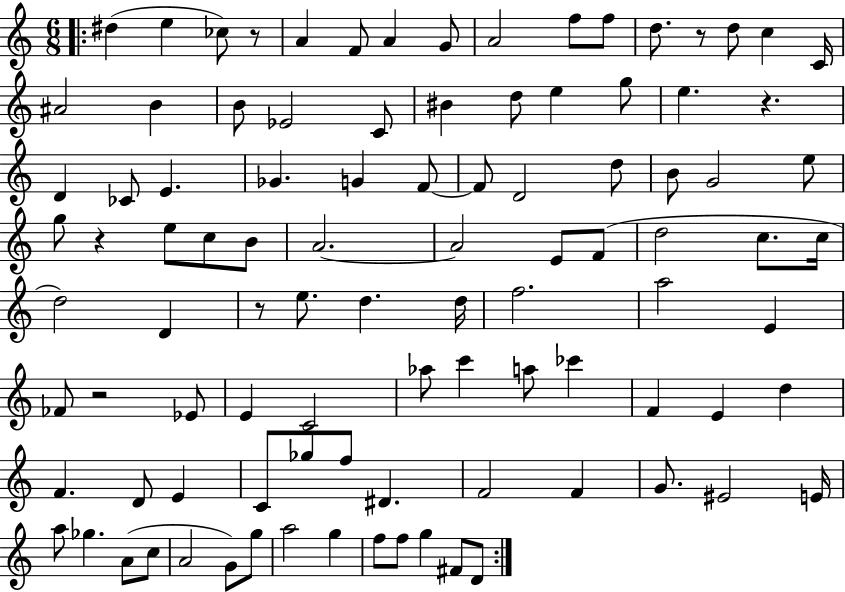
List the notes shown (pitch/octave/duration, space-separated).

D#5/q E5/q Cb5/e R/e A4/q F4/e A4/q G4/e A4/h F5/e F5/e D5/e. R/e D5/e C5/q C4/s A#4/h B4/q B4/e Eb4/h C4/e B#4/q D5/e E5/q G5/e E5/q. R/q. D4/q Cb4/e E4/q. Gb4/q. G4/q F4/e F4/e D4/h D5/e B4/e G4/h E5/e G5/e R/q E5/e C5/e B4/e A4/h. A4/h E4/e F4/e D5/h C5/e. C5/s D5/h D4/q R/e E5/e. D5/q. D5/s F5/h. A5/h E4/q Fb4/e R/h Eb4/e E4/q C4/h Ab5/e C6/q A5/e Cb6/q F4/q E4/q D5/q F4/q. D4/e E4/q C4/e Gb5/e F5/e D#4/q. F4/h F4/q G4/e. E#4/h E4/s A5/e Gb5/q. A4/e C5/e A4/h G4/e G5/e A5/h G5/q F5/e F5/e G5/q F#4/e D4/e